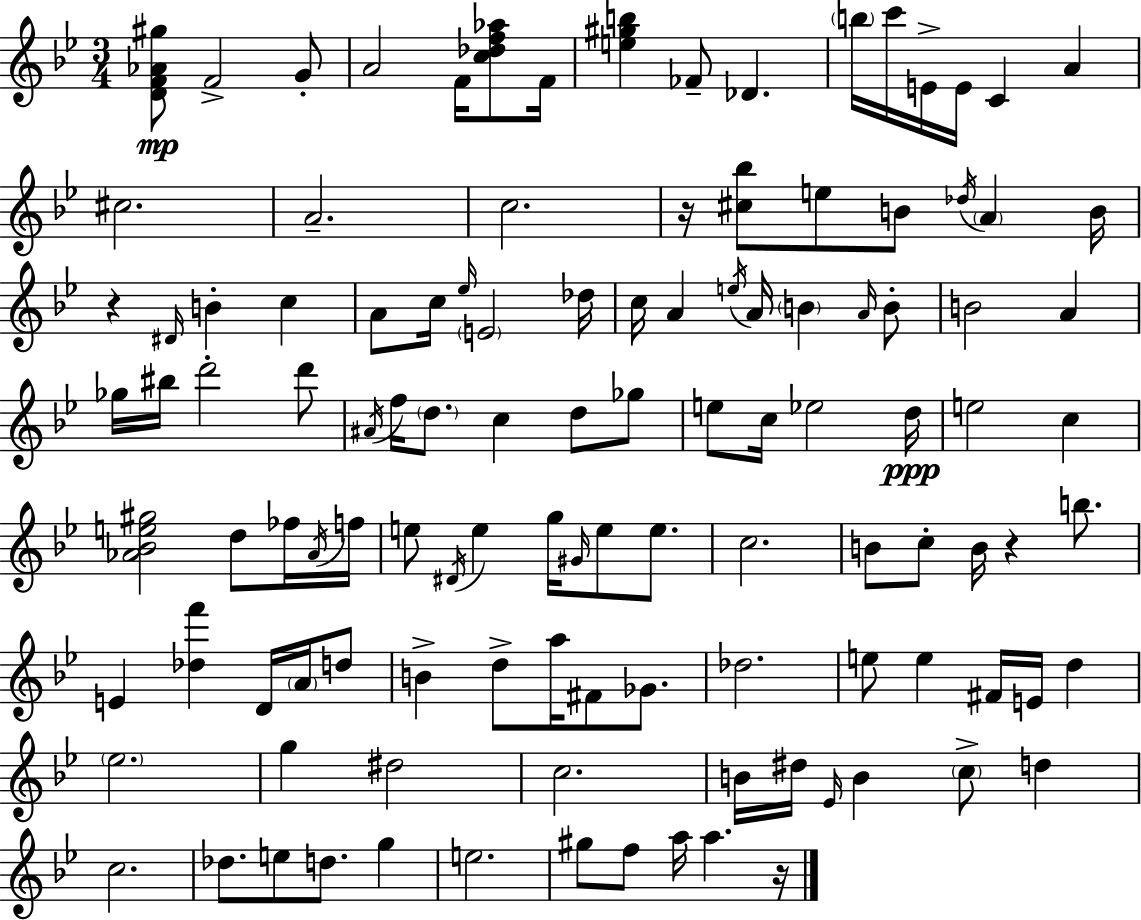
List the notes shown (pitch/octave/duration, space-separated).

[D4,F4,Ab4,G#5]/e F4/h G4/e A4/h F4/s [C5,Db5,F5,Ab5]/e F4/s [E5,G#5,B5]/q Fb4/e Db4/q. B5/s C6/s E4/s E4/s C4/q A4/q C#5/h. A4/h. C5/h. R/s [C#5,Bb5]/e E5/e B4/e {Db5/s} A4/q B4/s R/q {D#4/s} B4/q C5/q A4/e C5/s {Eb5/s} E4/h Db5/s C5/s A4/q {E5/s} A4/s B4/q {A4/s} B4/e B4/h A4/q Gb5/s B#5/s D6/h D6/e {A#4/s} F5/s D5/e. C5/q D5/e Gb5/e E5/e C5/s Eb5/h D5/s E5/h C5/q [Ab4,Bb4,E5,G#5]/h D5/e Fb5/s {Ab4/s} F5/s E5/e {D#4/s} E5/q G5/s {G#4/s} E5/e E5/e. C5/h. B4/e C5/e B4/s R/q B5/e. E4/q [Db5,F6]/q D4/s A4/s D5/e B4/q D5/e A5/s F#4/e Gb4/e. Db5/h. E5/e E5/q F#4/s E4/s D5/q Eb5/h. G5/q D#5/h C5/h. B4/s D#5/s {Eb4/s} B4/q C5/e D5/q C5/h. Db5/e. E5/e D5/e. G5/q E5/h. G#5/e F5/e A5/s A5/q. R/s